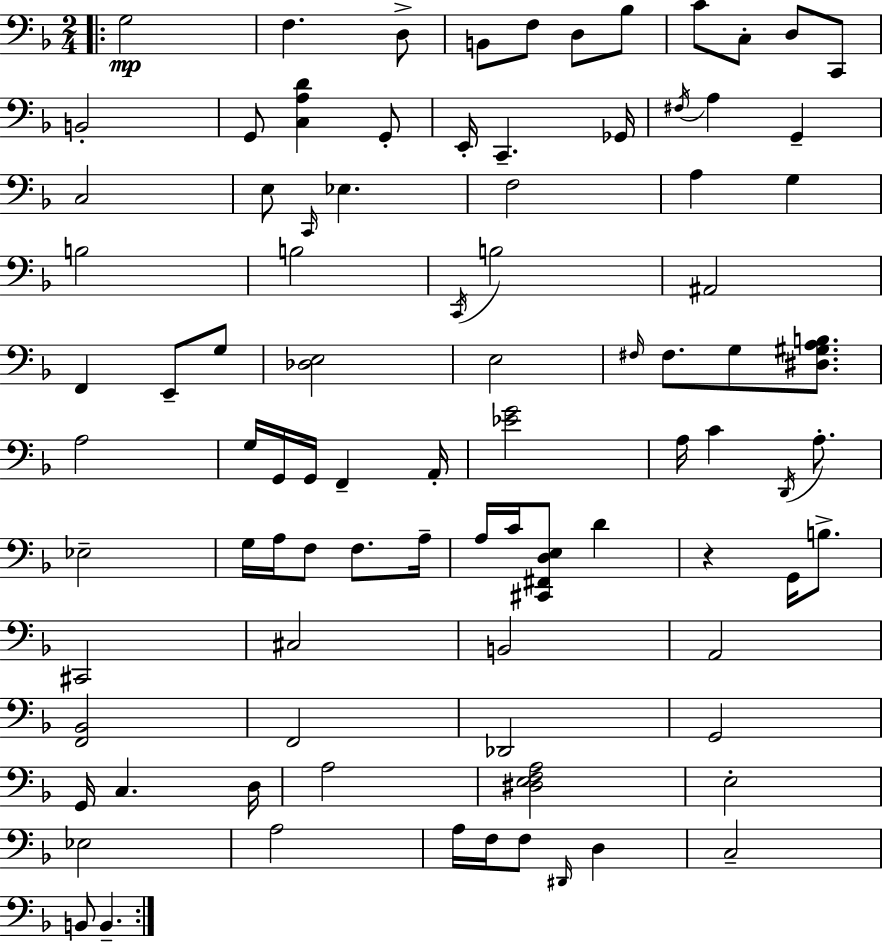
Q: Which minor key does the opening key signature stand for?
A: D minor